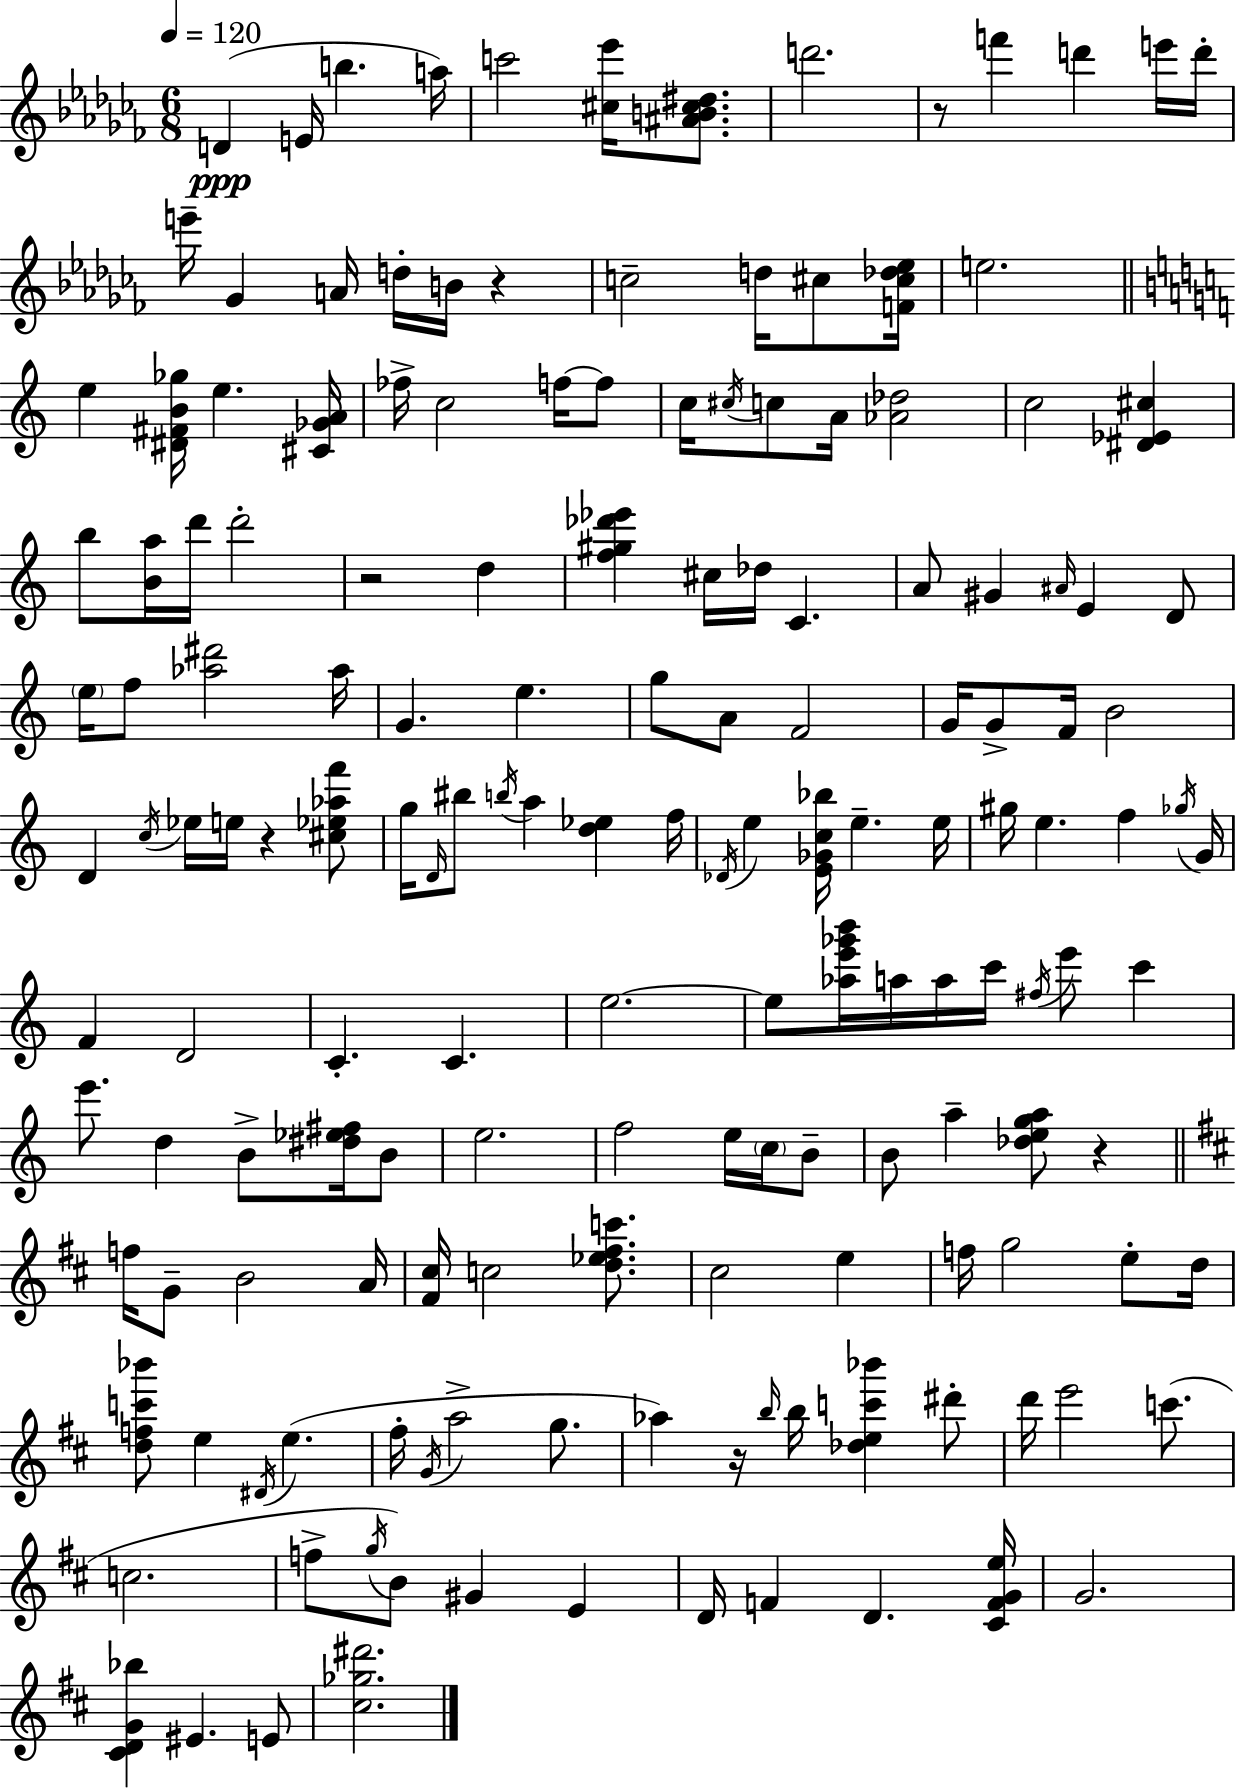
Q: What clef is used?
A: treble